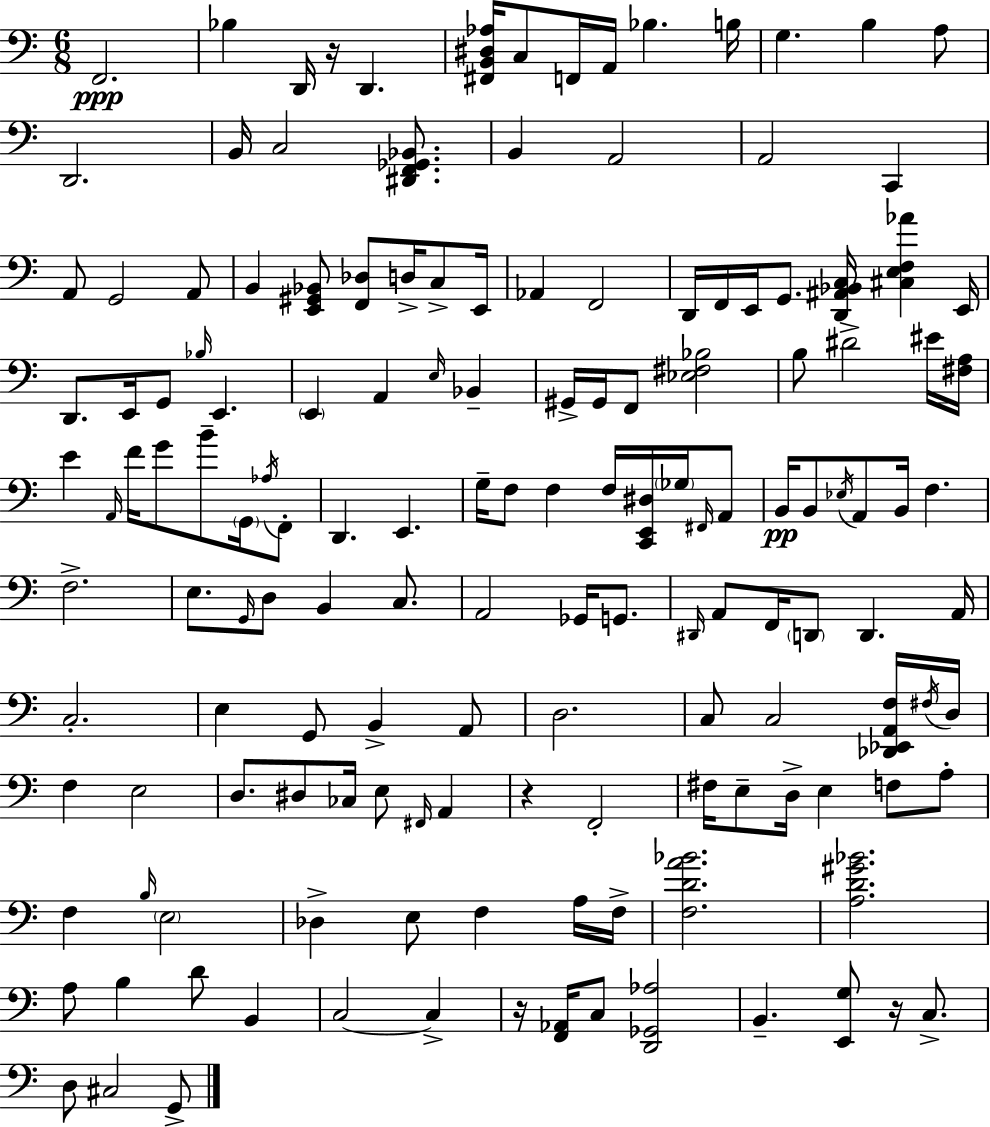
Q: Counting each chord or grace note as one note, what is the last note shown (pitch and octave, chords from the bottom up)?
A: G2